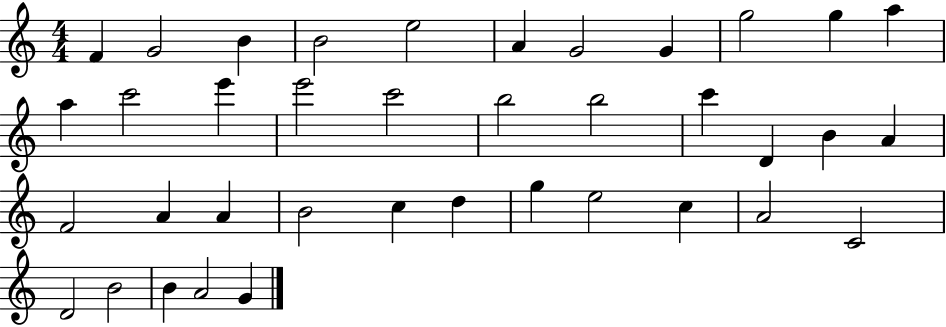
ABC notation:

X:1
T:
M:4/4
L:1/8
K:C
F2 G4 B2 | B4 e4 | A2 G4 G2 | g4 g2 a2 |
a2 c'4 e'2 | e'4 c'4 | b4 b4 | c'2 D2 B2 A2 |
F4 A2 A2 | B4 c2 d2 | g2 e4 c2 | A4 C4 |
D4 B4 | B2 A4 G2 |]